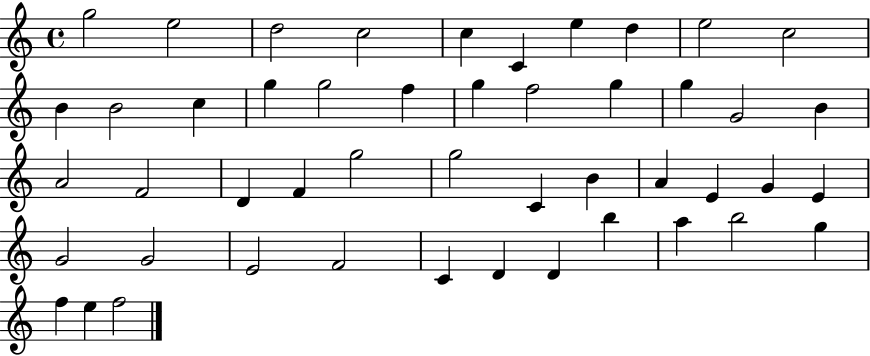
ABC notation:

X:1
T:
M:C
L:1/8
K:C
g4 e4 | d4 c4 | c2 C2 e2 d2 | e4 c4 |
B2 B4 c2 | g2 g4 f2 | g2 f4 g2 | g2 G4 B2 |
A4 F4 | D2 F2 g4 | g4 C2 B2 | A2 E2 G2 E2 |
G4 G4 | E4 F4 | C2 D2 D2 b2 | a2 b4 g2 |
f2 e2 f4 |]